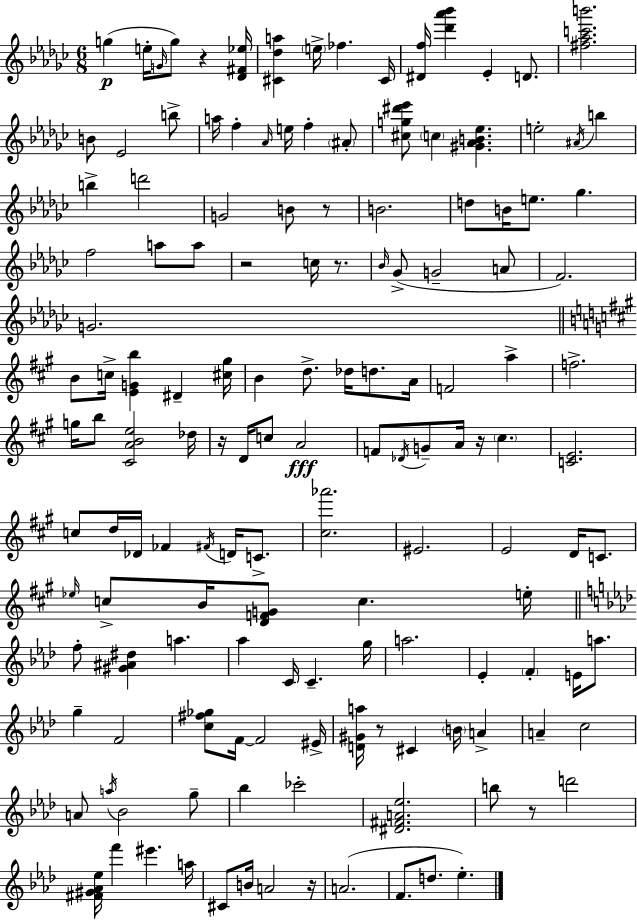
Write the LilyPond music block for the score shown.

{
  \clef treble
  \numericTimeSignature
  \time 6/8
  \key ees \minor
  g''4(\p e''16-. \grace { g'16 }) g''8 r4 <des' fis' ees''>16 | <cis' des'' a''>4 \parenthesize e''16-> fes''4. cis'16 | <dis' f''>16 <des''' aes''' bes'''>4 ees'4-. d'8. | <fis'' aes'' c''' b'''>2. | \break b'8 ees'2 b''8-> | a''16 f''4-. \grace { aes'16 } e''16 f''4-. \parenthesize ais'8-. | <cis'' g'' dis''' ees'''>8 \parenthesize c''4 <gis' aes' b' ees''>4. | e''2-. \acciaccatura { ais'16 } b''4 | \break b''4-> d'''2 | g'2 b'8 r8 | b'2. | d''8 b'16 e''8. ges''4. | \break f''2 a''8 a''8 | r2 c''16 r8. | \grace { bes'16 } ges'8->( g'2-- a'8 | f'2.) | \break g'2. | \bar "||" \break \key a \major b'8 c''16-> <e' g' b''>4 dis'4-- <cis'' gis''>16 | b'4 d''8.-> des''16 d''8. a'16 | f'2 a''4-> | f''2.-> | \break g''16 b''8 <cis' a' b' e''>2 des''16 | r16 d'16 c''8 a'2\fff | f'8 \acciaccatura { des'16 } g'8-- a'16 r16 \parenthesize cis''4. | <c' e'>2. | \break c''8 d''16 des'16 fes'4 \acciaccatura { fis'16 } d'16 c'8.-> | <cis'' aes'''>2. | eis'2. | e'2 d'16 c'8. | \break \grace { ees''16 } c''8-> b'16 <d' f' g'>8 c''4. e''16-. | \bar "||" \break \key f \minor f''8-. <gis' ais' dis''>4 a''4. | aes''4 c'16 c'4.-- g''16 | a''2. | ees'4-. \parenthesize f'4-. e'16 a''8. | \break g''4-- f'2 | <c'' fis'' ges''>8 f'16~ f'2 eis'16-> | <d' gis' a''>16 r8 cis'4 \parenthesize b'16 a'4-> | a'4-- c''2 | \break a'8 \acciaccatura { a''16 } bes'2 g''8-- | bes''4 ces'''2-. | <dis' fis' a' ees''>2. | b''8 r8 d'''2 | \break <fis' gis' aes' ees''>16 f'''4 eis'''4. a''16 | cis'8 b'16 a'2 r16 | a'2.( | f'8. d''8. ees''4.-.) | \break \bar "|."
}